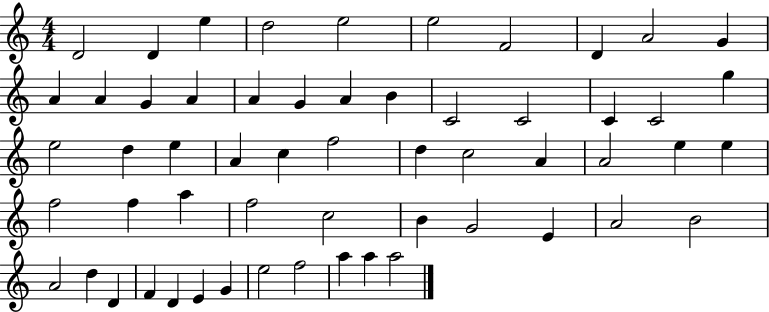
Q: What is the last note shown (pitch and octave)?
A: A5